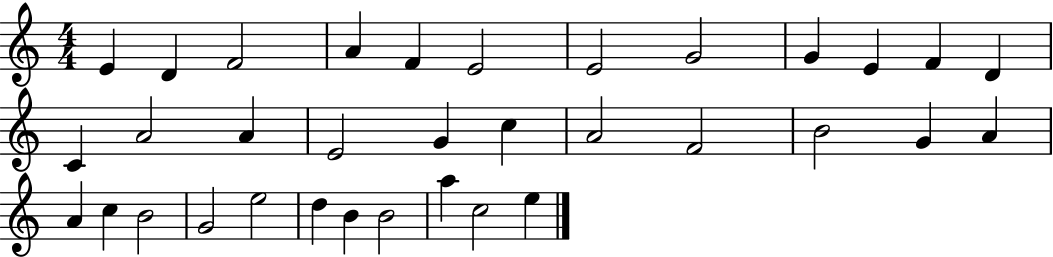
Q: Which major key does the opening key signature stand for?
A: C major